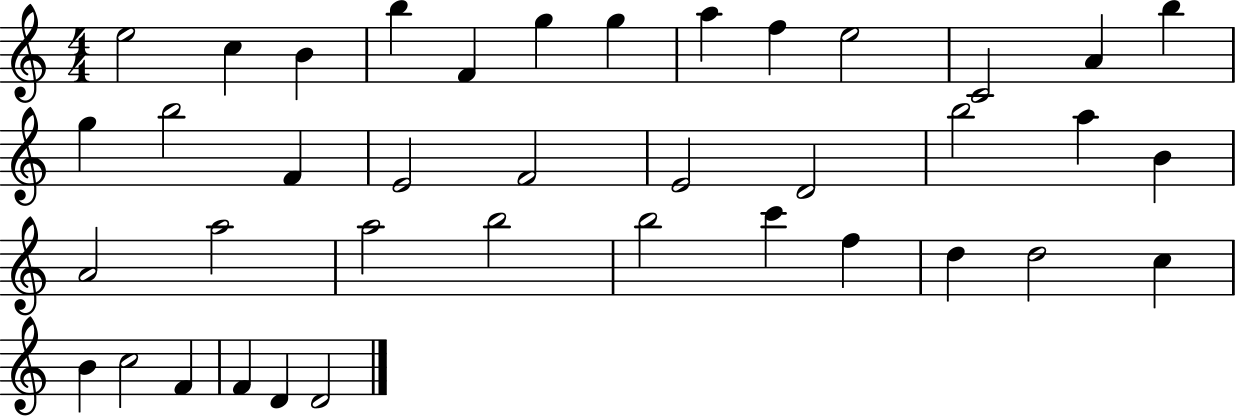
X:1
T:
M:4/4
L:1/8
K:C
e4 c2 B2 | b2 F2 g2 g2 | a2 f2 e4 | C4 A2 b2 |
g2 b4 F2 | E4 F4 | E4 D4 | b4 a2 B2 |
A4 a4 | a4 b4 | b4 c'2 f2 | d2 d4 c2 |
B2 c4 F2 | F2 D2 D4 |]